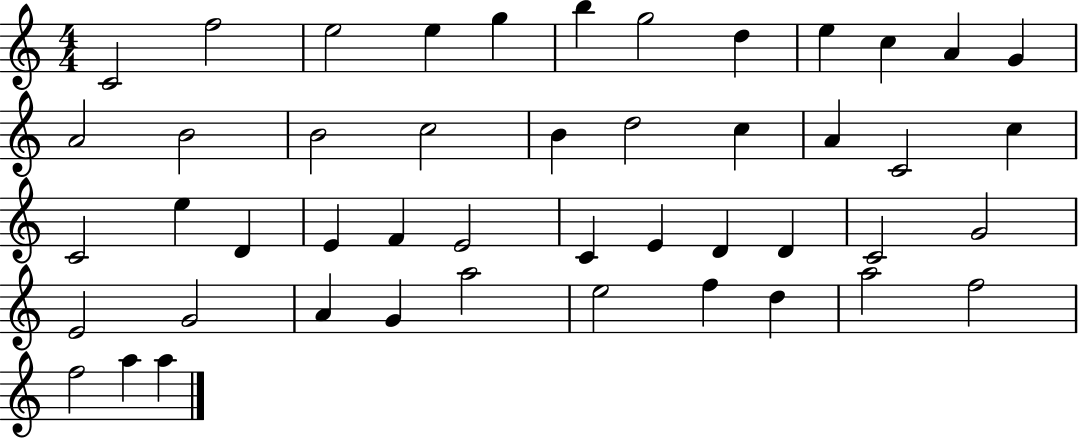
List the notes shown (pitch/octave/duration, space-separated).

C4/h F5/h E5/h E5/q G5/q B5/q G5/h D5/q E5/q C5/q A4/q G4/q A4/h B4/h B4/h C5/h B4/q D5/h C5/q A4/q C4/h C5/q C4/h E5/q D4/q E4/q F4/q E4/h C4/q E4/q D4/q D4/q C4/h G4/h E4/h G4/h A4/q G4/q A5/h E5/h F5/q D5/q A5/h F5/h F5/h A5/q A5/q